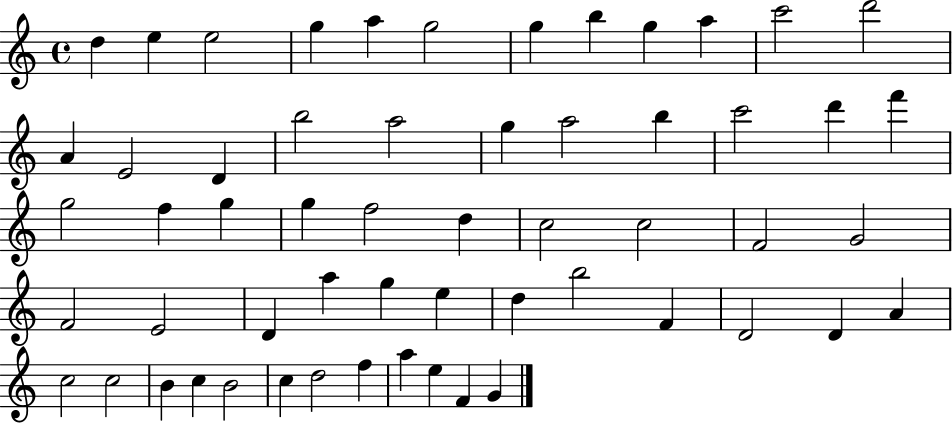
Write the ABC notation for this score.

X:1
T:
M:C
L:1/8
K:C
d2 e2 e4 | g2 a2 g4 | g2 b2 g2 a2 | c'4 d'4 |
A2 E4 D2 | b4 a4 | g2 a4 b2 | c'4 d'2 f'2 |
g4 f2 g2 | g2 f4 d2 | c4 c4 | F4 G4 |
F4 E4 | D2 a2 g2 e2 | d2 b4 F2 | D4 D2 A2 |
c4 c4 | B2 c2 B4 | c2 d4 f2 | a2 e2 F2 G2 |]